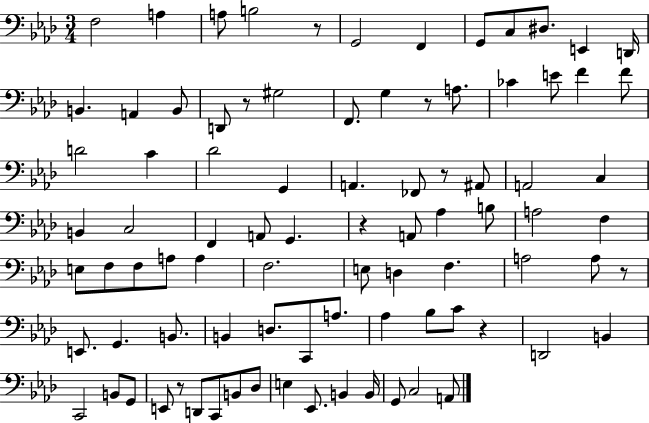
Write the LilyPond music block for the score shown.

{
  \clef bass
  \numericTimeSignature
  \time 3/4
  \key aes \major
  f2 a4 | a8 b2 r8 | g,2 f,4 | g,8 c8 dis8. e,4 d,16 | \break b,4. a,4 b,8 | d,8 r8 gis2 | f,8. g4 r8 a8. | ces'4 e'8 f'4 f'8 | \break d'2 c'4 | des'2 g,4 | a,4. fes,8 r8 ais,8 | a,2 c4 | \break b,4 c2 | f,4 a,8 g,4. | r4 a,8 aes4 b8 | a2 f4 | \break e8 f8 f8 a8 a4 | f2. | e8 d4 f4. | a2 a8 r8 | \break e,8. g,4. b,8. | b,4 d8. c,8 a8. | aes4 bes8 c'8 r4 | d,2 b,4 | \break c,2 b,8 g,8 | e,8 r8 d,8 c,8 b,8 des8 | e4 ees,8. b,4 b,16 | g,8 c2 a,8 | \break \bar "|."
}